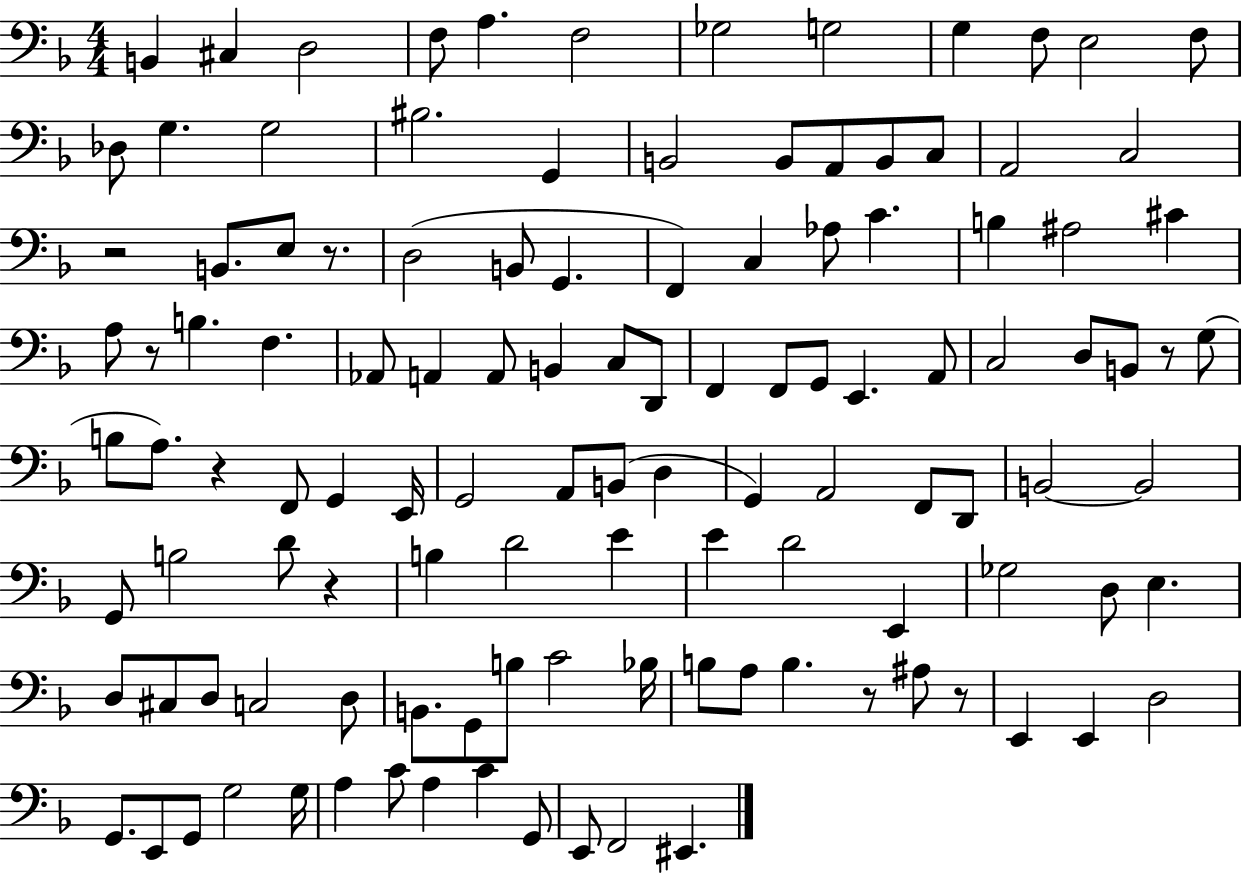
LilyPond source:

{
  \clef bass
  \numericTimeSignature
  \time 4/4
  \key f \major
  b,4 cis4 d2 | f8 a4. f2 | ges2 g2 | g4 f8 e2 f8 | \break des8 g4. g2 | bis2. g,4 | b,2 b,8 a,8 b,8 c8 | a,2 c2 | \break r2 b,8. e8 r8. | d2( b,8 g,4. | f,4) c4 aes8 c'4. | b4 ais2 cis'4 | \break a8 r8 b4. f4. | aes,8 a,4 a,8 b,4 c8 d,8 | f,4 f,8 g,8 e,4. a,8 | c2 d8 b,8 r8 g8( | \break b8 a8.) r4 f,8 g,4 e,16 | g,2 a,8 b,8( d4 | g,4) a,2 f,8 d,8 | b,2~ b,2 | \break g,8 b2 d'8 r4 | b4 d'2 e'4 | e'4 d'2 e,4 | ges2 d8 e4. | \break d8 cis8 d8 c2 d8 | b,8. g,8 b8 c'2 bes16 | b8 a8 b4. r8 ais8 r8 | e,4 e,4 d2 | \break g,8. e,8 g,8 g2 g16 | a4 c'8 a4 c'4 g,8 | e,8 f,2 eis,4. | \bar "|."
}